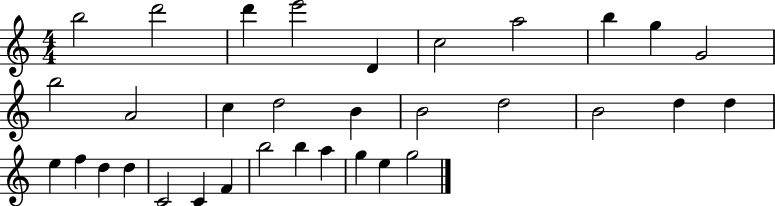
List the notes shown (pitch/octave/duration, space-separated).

B5/h D6/h D6/q E6/h D4/q C5/h A5/h B5/q G5/q G4/h B5/h A4/h C5/q D5/h B4/q B4/h D5/h B4/h D5/q D5/q E5/q F5/q D5/q D5/q C4/h C4/q F4/q B5/h B5/q A5/q G5/q E5/q G5/h